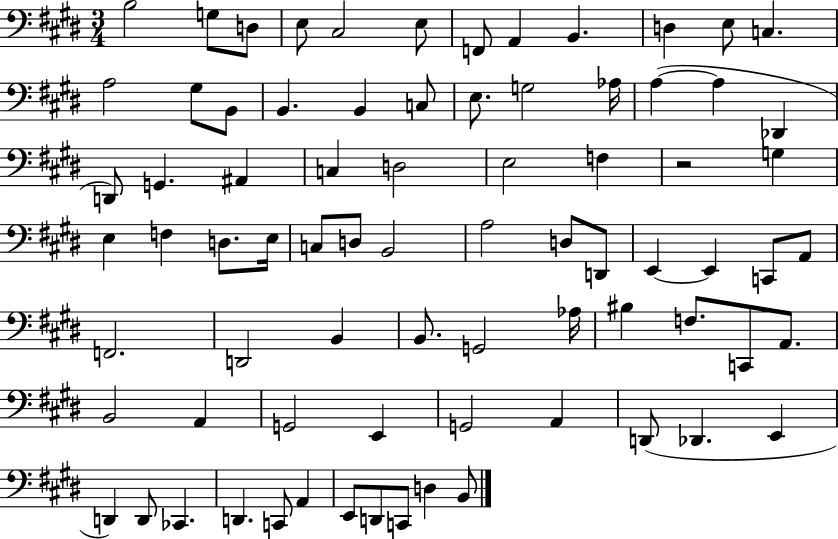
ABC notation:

X:1
T:
M:3/4
L:1/8
K:E clef=bass
B,4 =G, =D, | E, C,4 E, | =F,, A,,2 B,,3 | =D,2 E, =C,3 |
A,4 G, B,, | B,,3 B,,2 =C, | E,3/2 =G,4 _A,/2 | (A,2- A,2 _D,,2 |
=D,,) =G,,3 ^A,,2 | =C,2 =D,4 | E,4 =F,2 | z4 =G,2 |
E,2 =F,2 =D,3/2 E,/2 | =C, =D, B,,4 | A,4 =D, =D,, | E,,2- E,,2 =C,, A,, |
=F,,6 | =D,,4 B,,2 | B,,3/2 =G,,4 _A,/2 | ^B,2 =F,3/2 =C,, A,,3/2 |
B,,4 A,,2 | =G,,4 E,,2 | =G,,4 A,,2 | (=D,, _D,,3 E,,2 |
=D,,2) =D,, _C,,3 | =D,,3 =C,, A,,2 | E,, =D,, =C,, =D,2 B,, |]